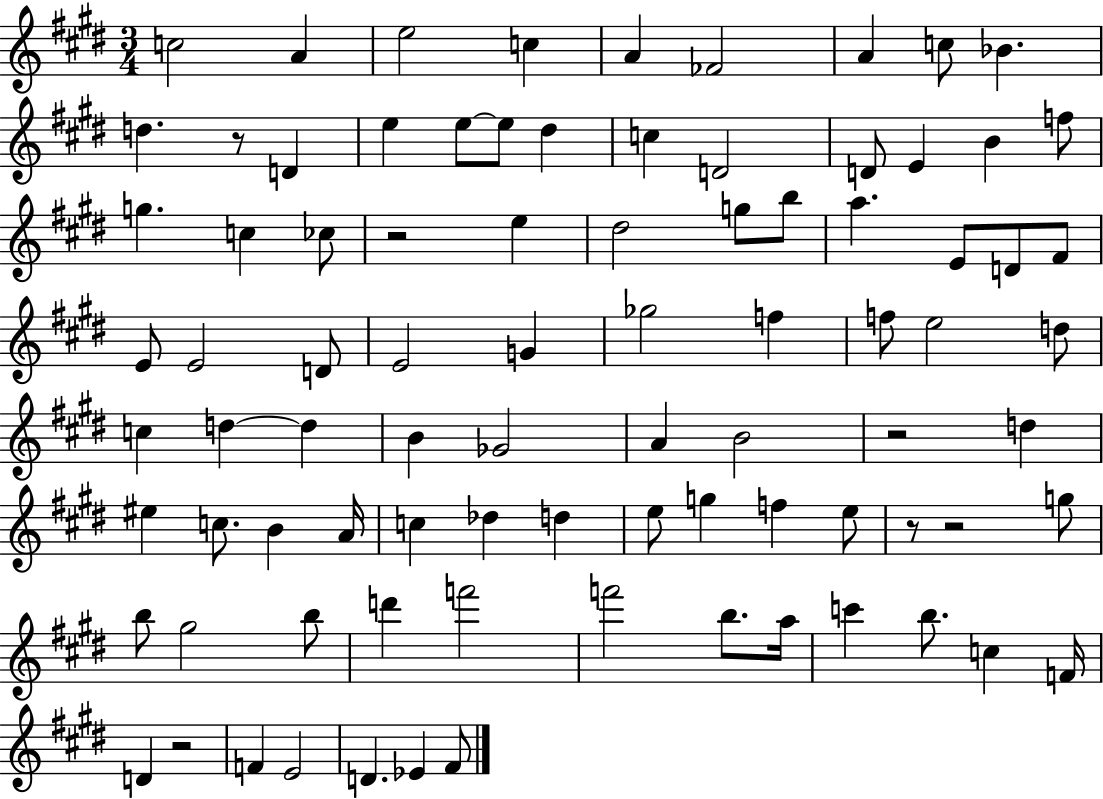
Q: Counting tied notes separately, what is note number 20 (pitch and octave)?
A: B4